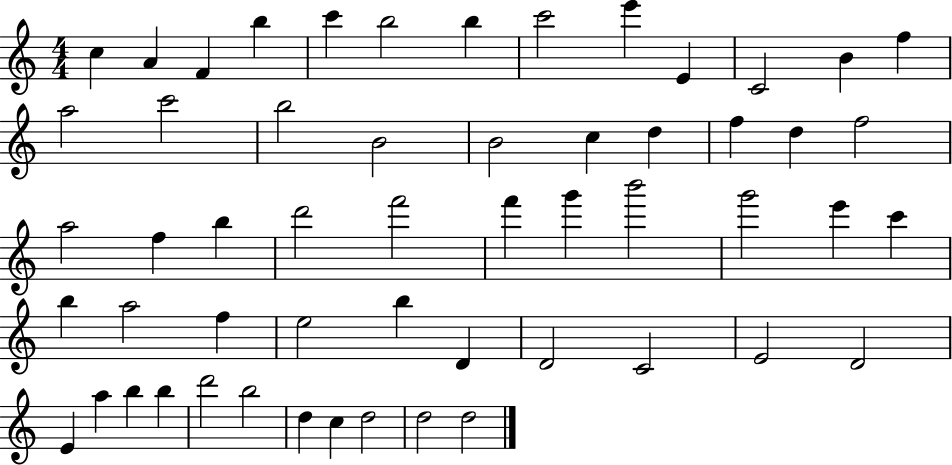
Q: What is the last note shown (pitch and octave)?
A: D5